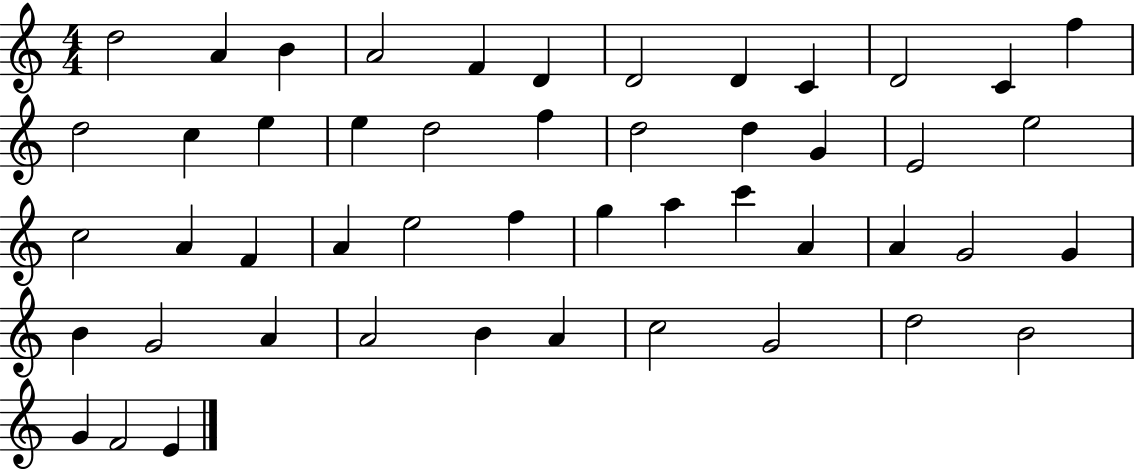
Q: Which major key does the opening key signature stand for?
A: C major